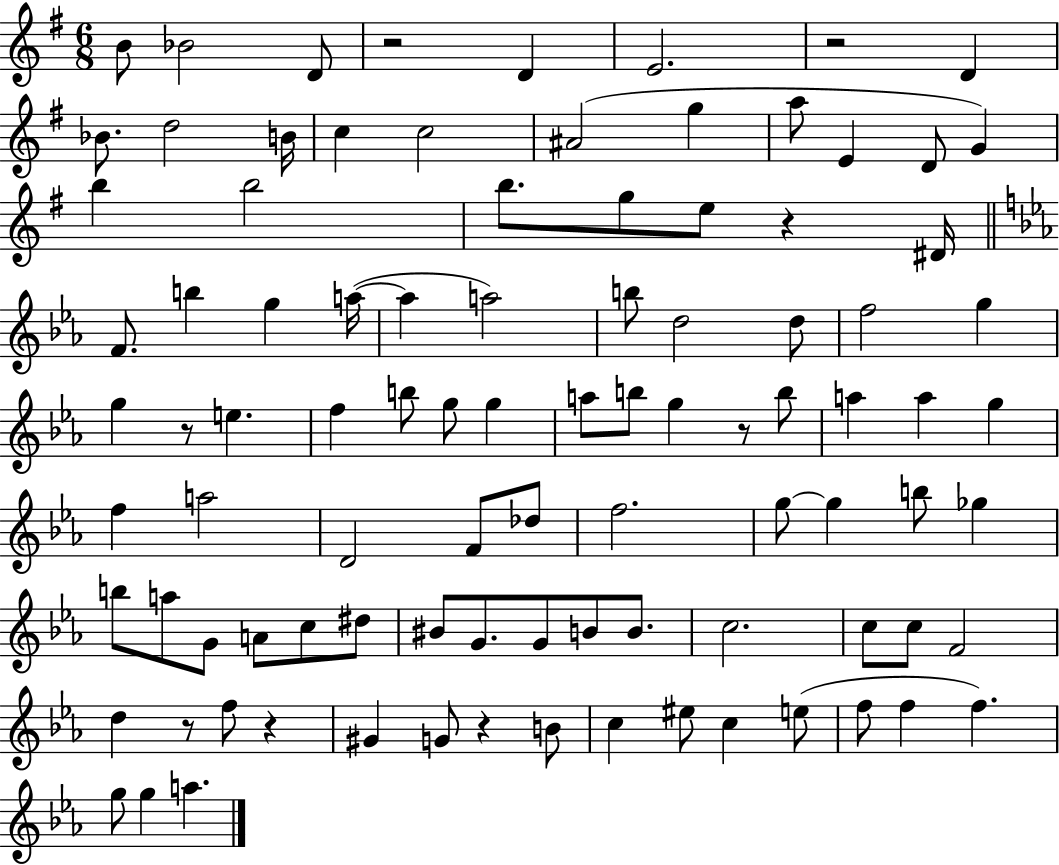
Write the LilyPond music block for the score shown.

{
  \clef treble
  \numericTimeSignature
  \time 6/8
  \key g \major
  b'8 bes'2 d'8 | r2 d'4 | e'2. | r2 d'4 | \break bes'8. d''2 b'16 | c''4 c''2 | ais'2( g''4 | a''8 e'4 d'8 g'4) | \break b''4 b''2 | b''8. g''8 e''8 r4 dis'16 | \bar "||" \break \key ees \major f'8. b''4 g''4 a''16~( | a''4 a''2) | b''8 d''2 d''8 | f''2 g''4 | \break g''4 r8 e''4. | f''4 b''8 g''8 g''4 | a''8 b''8 g''4 r8 b''8 | a''4 a''4 g''4 | \break f''4 a''2 | d'2 f'8 des''8 | f''2. | g''8~ g''4 b''8 ges''4 | \break b''8 a''8 g'8 a'8 c''8 dis''8 | bis'8 g'8. g'8 b'8 b'8. | c''2. | c''8 c''8 f'2 | \break d''4 r8 f''8 r4 | gis'4 g'8 r4 b'8 | c''4 eis''8 c''4 e''8( | f''8 f''4 f''4.) | \break g''8 g''4 a''4. | \bar "|."
}